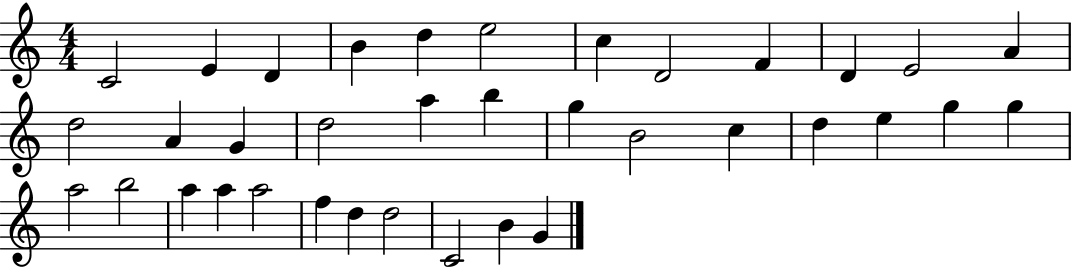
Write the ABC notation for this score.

X:1
T:
M:4/4
L:1/8
K:C
C4 E2 D2 | B2 d2 e4 | c2 D4 F2 | D2 E4 A2 |
d4 A2 G2 | d4 a2 b2 | g2 B4 c2 | d2 e2 g2 g2 |
a4 b4 | a2 a2 a4 | f2 d2 d4 | C4 B2 G2 |]